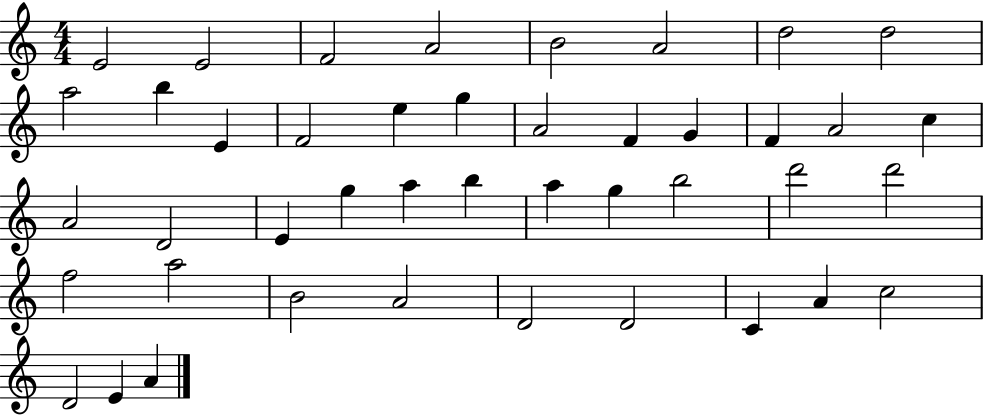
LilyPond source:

{
  \clef treble
  \numericTimeSignature
  \time 4/4
  \key c \major
  e'2 e'2 | f'2 a'2 | b'2 a'2 | d''2 d''2 | \break a''2 b''4 e'4 | f'2 e''4 g''4 | a'2 f'4 g'4 | f'4 a'2 c''4 | \break a'2 d'2 | e'4 g''4 a''4 b''4 | a''4 g''4 b''2 | d'''2 d'''2 | \break f''2 a''2 | b'2 a'2 | d'2 d'2 | c'4 a'4 c''2 | \break d'2 e'4 a'4 | \bar "|."
}